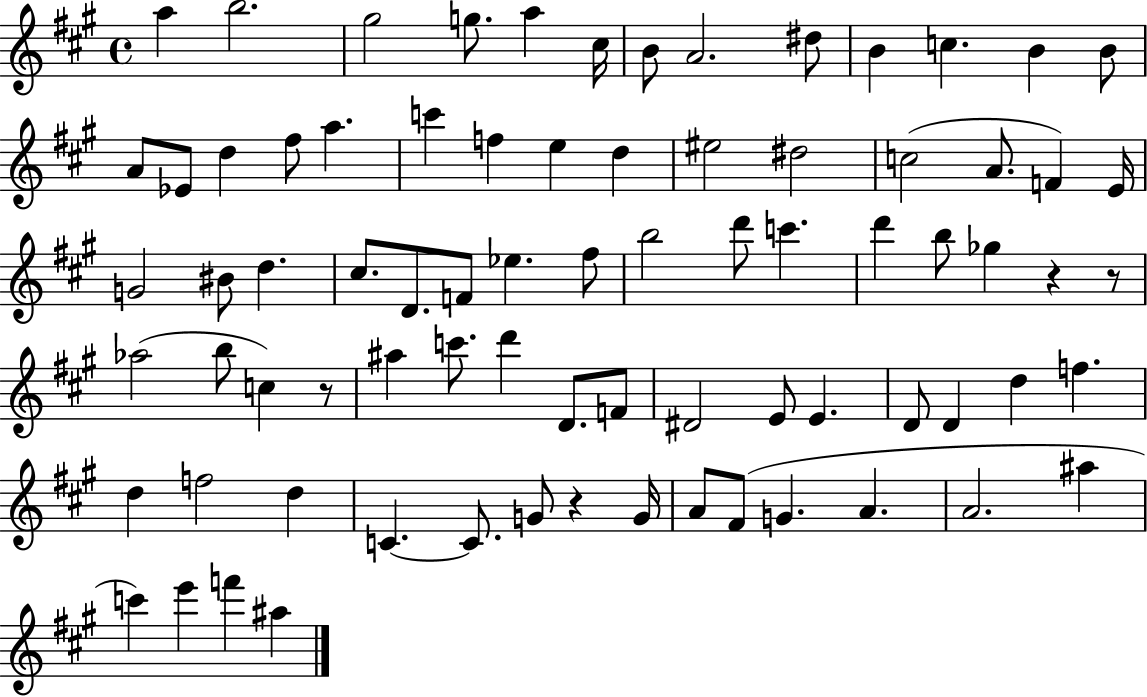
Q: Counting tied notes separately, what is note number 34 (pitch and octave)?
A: F4